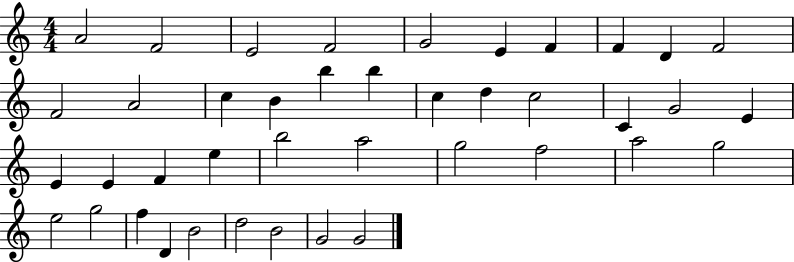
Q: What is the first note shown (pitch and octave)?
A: A4